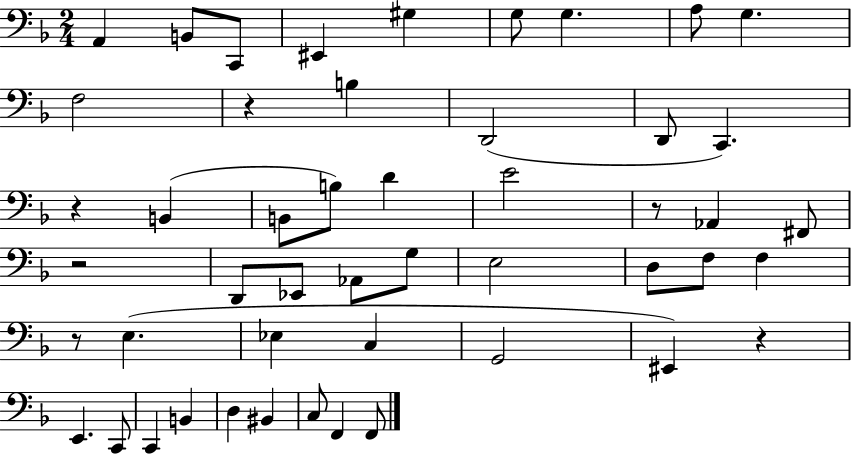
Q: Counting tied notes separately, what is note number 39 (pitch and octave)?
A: D3